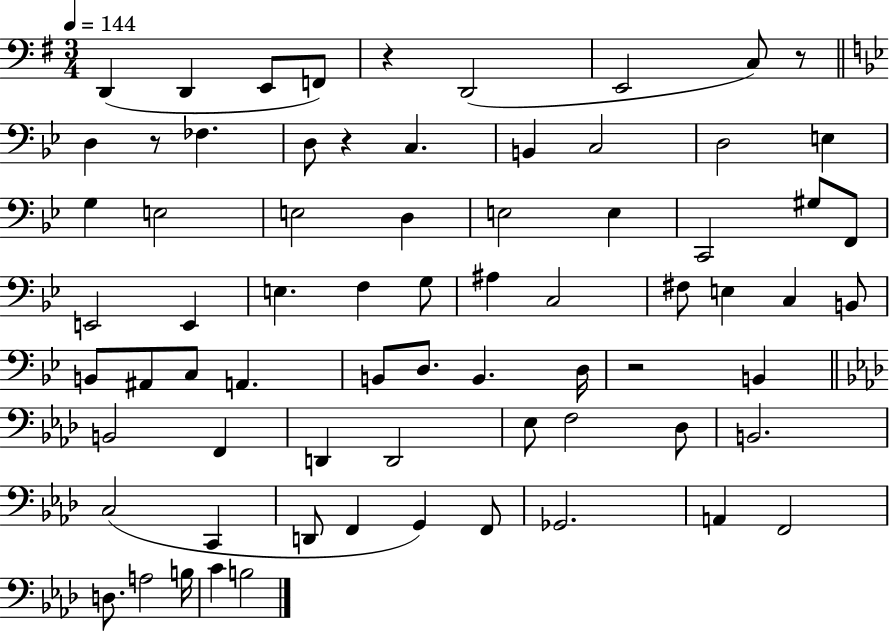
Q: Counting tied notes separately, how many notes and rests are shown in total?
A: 71